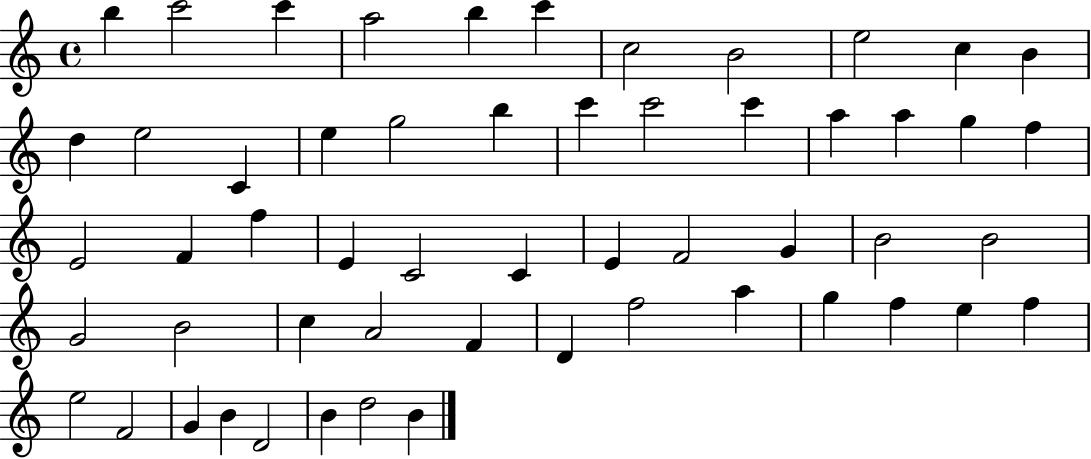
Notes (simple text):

B5/q C6/h C6/q A5/h B5/q C6/q C5/h B4/h E5/h C5/q B4/q D5/q E5/h C4/q E5/q G5/h B5/q C6/q C6/h C6/q A5/q A5/q G5/q F5/q E4/h F4/q F5/q E4/q C4/h C4/q E4/q F4/h G4/q B4/h B4/h G4/h B4/h C5/q A4/h F4/q D4/q F5/h A5/q G5/q F5/q E5/q F5/q E5/h F4/h G4/q B4/q D4/h B4/q D5/h B4/q